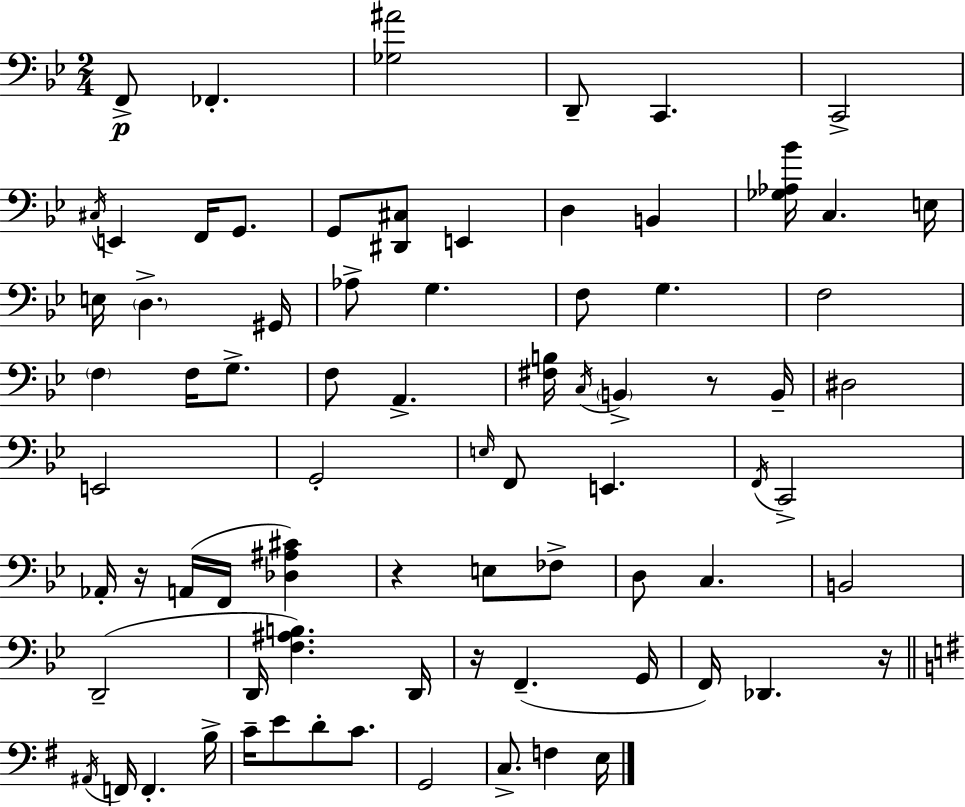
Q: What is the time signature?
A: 2/4